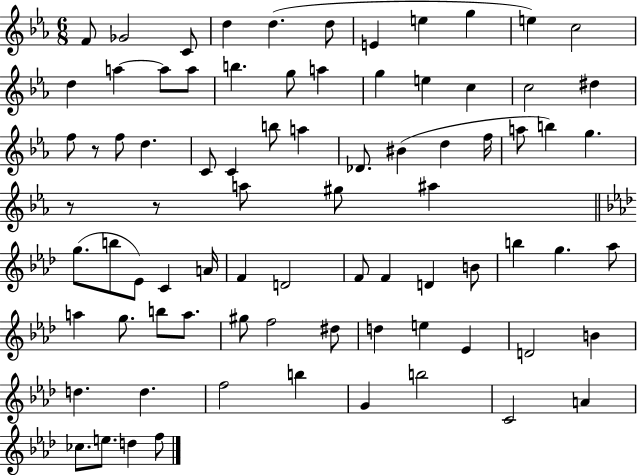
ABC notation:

X:1
T:
M:6/8
L:1/8
K:Eb
F _G4 C | d2 (d3 d | =E2 =e2 g2 | =e2) c4 |
d2 =a2- =a =a | =b3 g =a2 | g2 =e2 c2 | c4 ^d2 |
f z f d3 | C C2 =b =a2 | _D3/2 (^B2 =d2 f/2 | =a =b2) g3 |
z z =a ^g ^a2 ||
K:Fm
(g3/2 =b E) C2 =A/2 | F2 =D4 | F F2 =D2 =B | =b2 g3 a |
=a2 g3/2 =b =a3/2 | ^g f4 ^d | =d2 =e2 _E2 | =D4 =B2 |
=d3 =d3 | f4 =b2 | G2 =b4 | C4 =A2 |
_c3/2 =e3/2 =d2 f |]